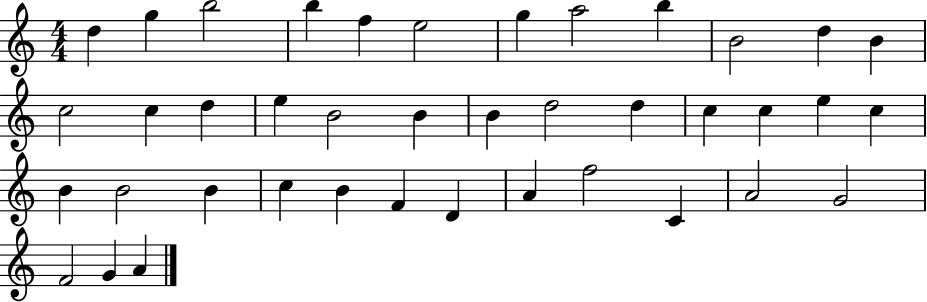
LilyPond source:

{
  \clef treble
  \numericTimeSignature
  \time 4/4
  \key c \major
  d''4 g''4 b''2 | b''4 f''4 e''2 | g''4 a''2 b''4 | b'2 d''4 b'4 | \break c''2 c''4 d''4 | e''4 b'2 b'4 | b'4 d''2 d''4 | c''4 c''4 e''4 c''4 | \break b'4 b'2 b'4 | c''4 b'4 f'4 d'4 | a'4 f''2 c'4 | a'2 g'2 | \break f'2 g'4 a'4 | \bar "|."
}